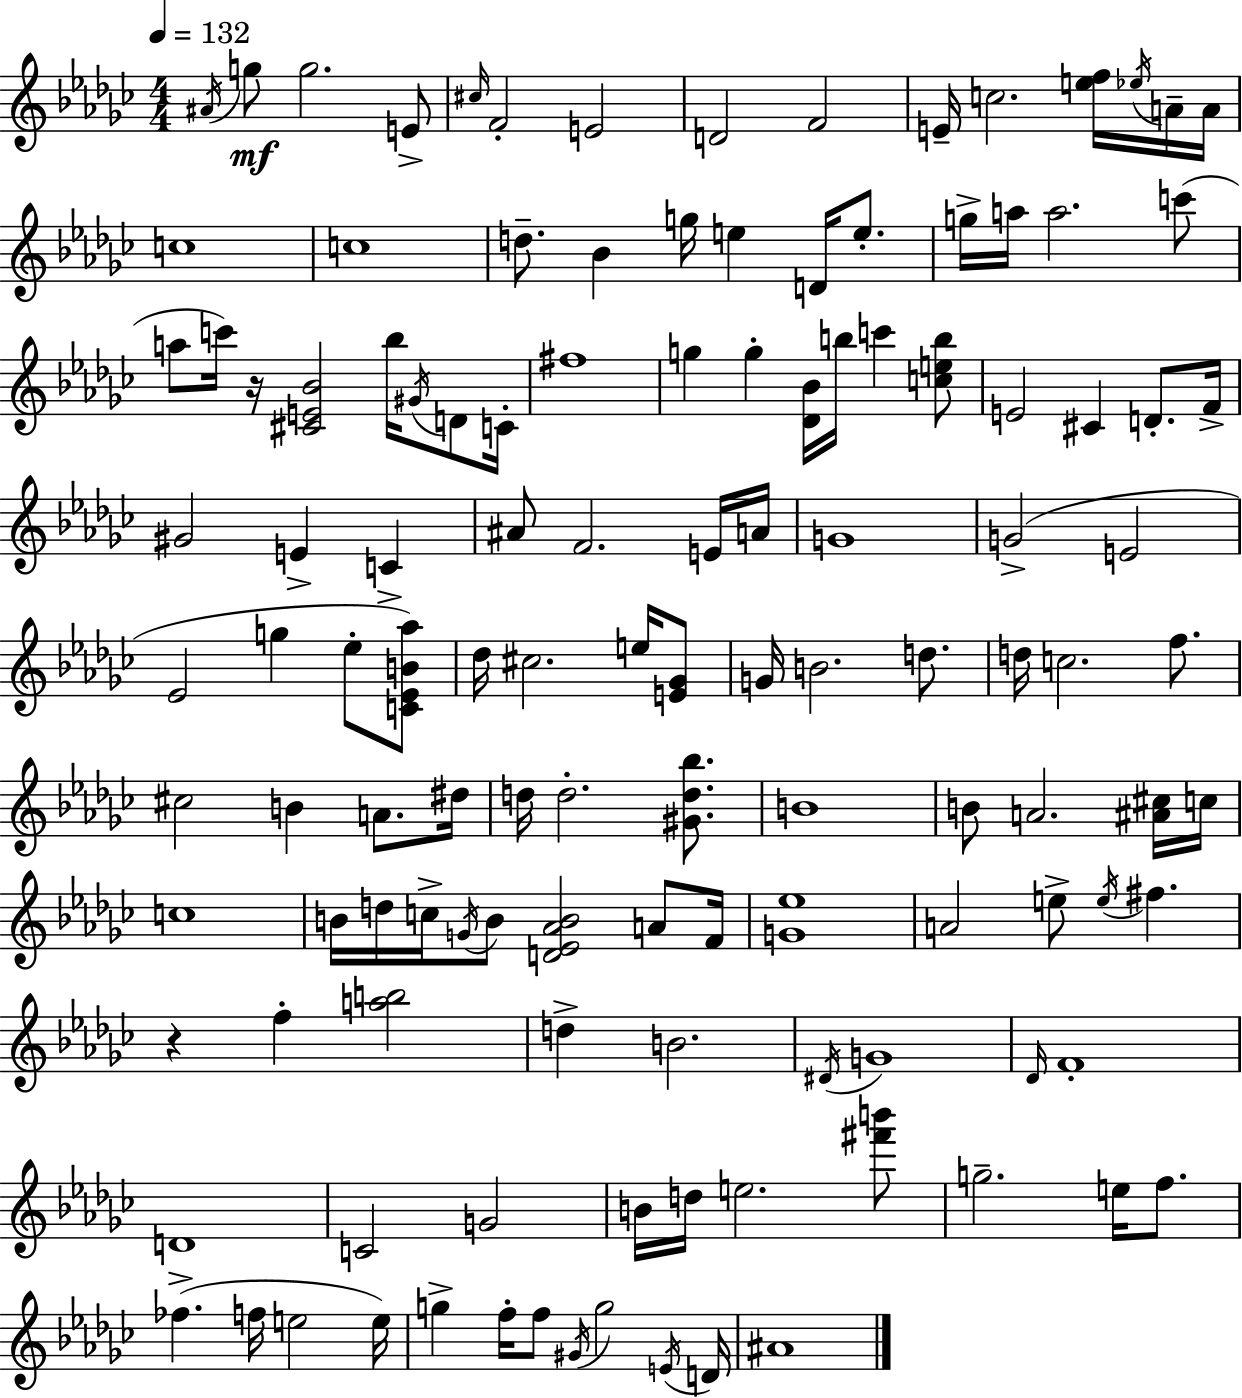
{A#4/s} G5/e G5/h. E4/e {C#5/s} F4/h E4/h D4/h F4/h E4/s C5/h. [E5,F5]/s {Eb5/s} A4/s A4/s C5/w C5/w D5/e. Bb4/q G5/s E5/q D4/s E5/e. G5/s A5/s A5/h. C6/e A5/e C6/s R/s [C#4,E4,Bb4]/h Bb5/s {G#4/s} D4/e C4/s F#5/w G5/q G5/q [Db4,Bb4]/s B5/s C6/q [C5,E5,B5]/e E4/h C#4/q D4/e. F4/s G#4/h E4/q C4/q A#4/e F4/h. E4/s A4/s G4/w G4/h E4/h Eb4/h G5/q Eb5/e [C4,Eb4,B4,Ab5]/e Db5/s C#5/h. E5/s [E4,Gb4]/e G4/s B4/h. D5/e. D5/s C5/h. F5/e. C#5/h B4/q A4/e. D#5/s D5/s D5/h. [G#4,D5,Bb5]/e. B4/w B4/e A4/h. [A#4,C#5]/s C5/s C5/w B4/s D5/s C5/s {G4/s} B4/e [D4,Eb4,Ab4,B4]/h A4/e F4/s [G4,Eb5]/w A4/h E5/e {E5/s} F#5/q. R/q F5/q [A5,B5]/h D5/q B4/h. {D#4/s} G4/w {Db4/s} F4/w D4/w C4/h G4/h B4/s D5/s E5/h. [F#6,B6]/e G5/h. E5/s F5/e. Fb5/q. F5/s E5/h E5/s G5/q F5/s F5/e {G#4/s} G5/h {E4/s} D4/s A#4/w